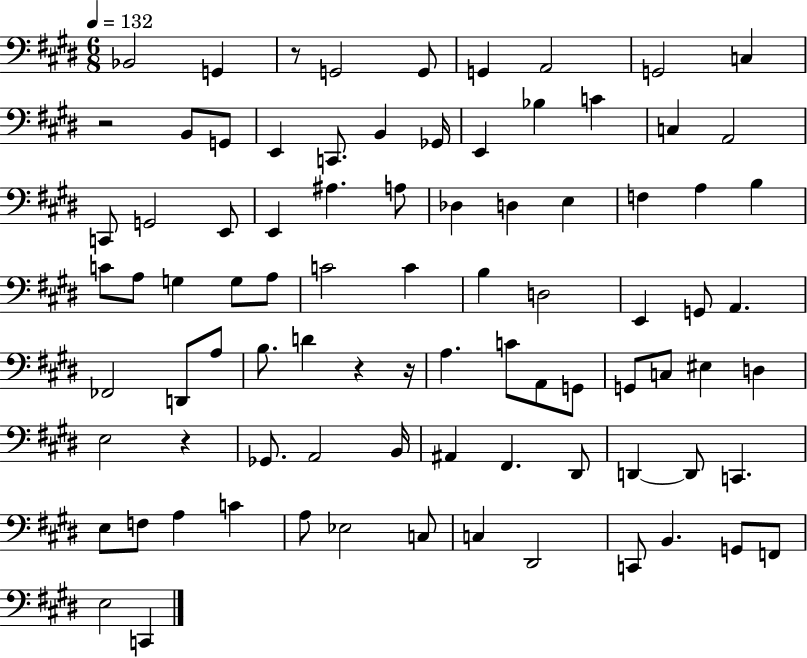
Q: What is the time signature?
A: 6/8